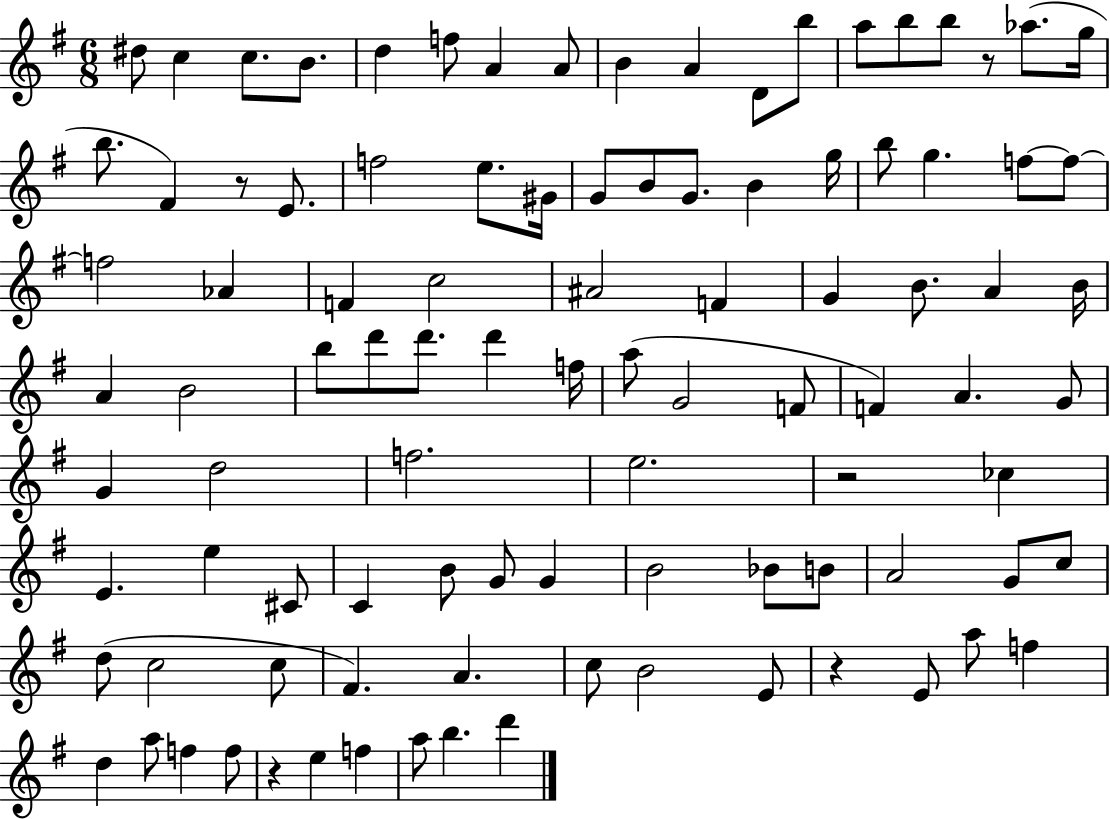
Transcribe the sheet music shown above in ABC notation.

X:1
T:
M:6/8
L:1/8
K:G
^d c2 c3/2 B3/2 | d2 =f A2 A | B2 A2 D b | a b b z (_a3/2 g/2 |
b3/2 F2) z E3/2 | =f4 e3/2 ^G/2 | G B G3/2 B2 g/2 | b g3 =f- =f- |
=f4 _A2 | =F2 c4 | ^A4 =F2 | G2 B3/2 A2 B/2 |
A2 B4 | b d' d'3/2 d'2 =f/2 | (a G4 =F | =F2) A3 G |
G2 d4 | =f6 | e6 | z4 _c2 |
E3 e2 ^C | C2 B G G2 | B4 _B =B | A4 G c |
(d c4 c | F3) A3 | c B4 E | z2 E a =f2 |
d2 a =f2 =f | z2 e2 =f2 | a b3 d'2 |]